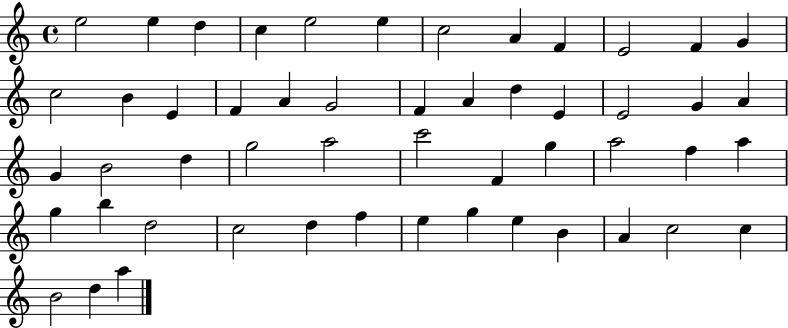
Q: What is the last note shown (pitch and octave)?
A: A5